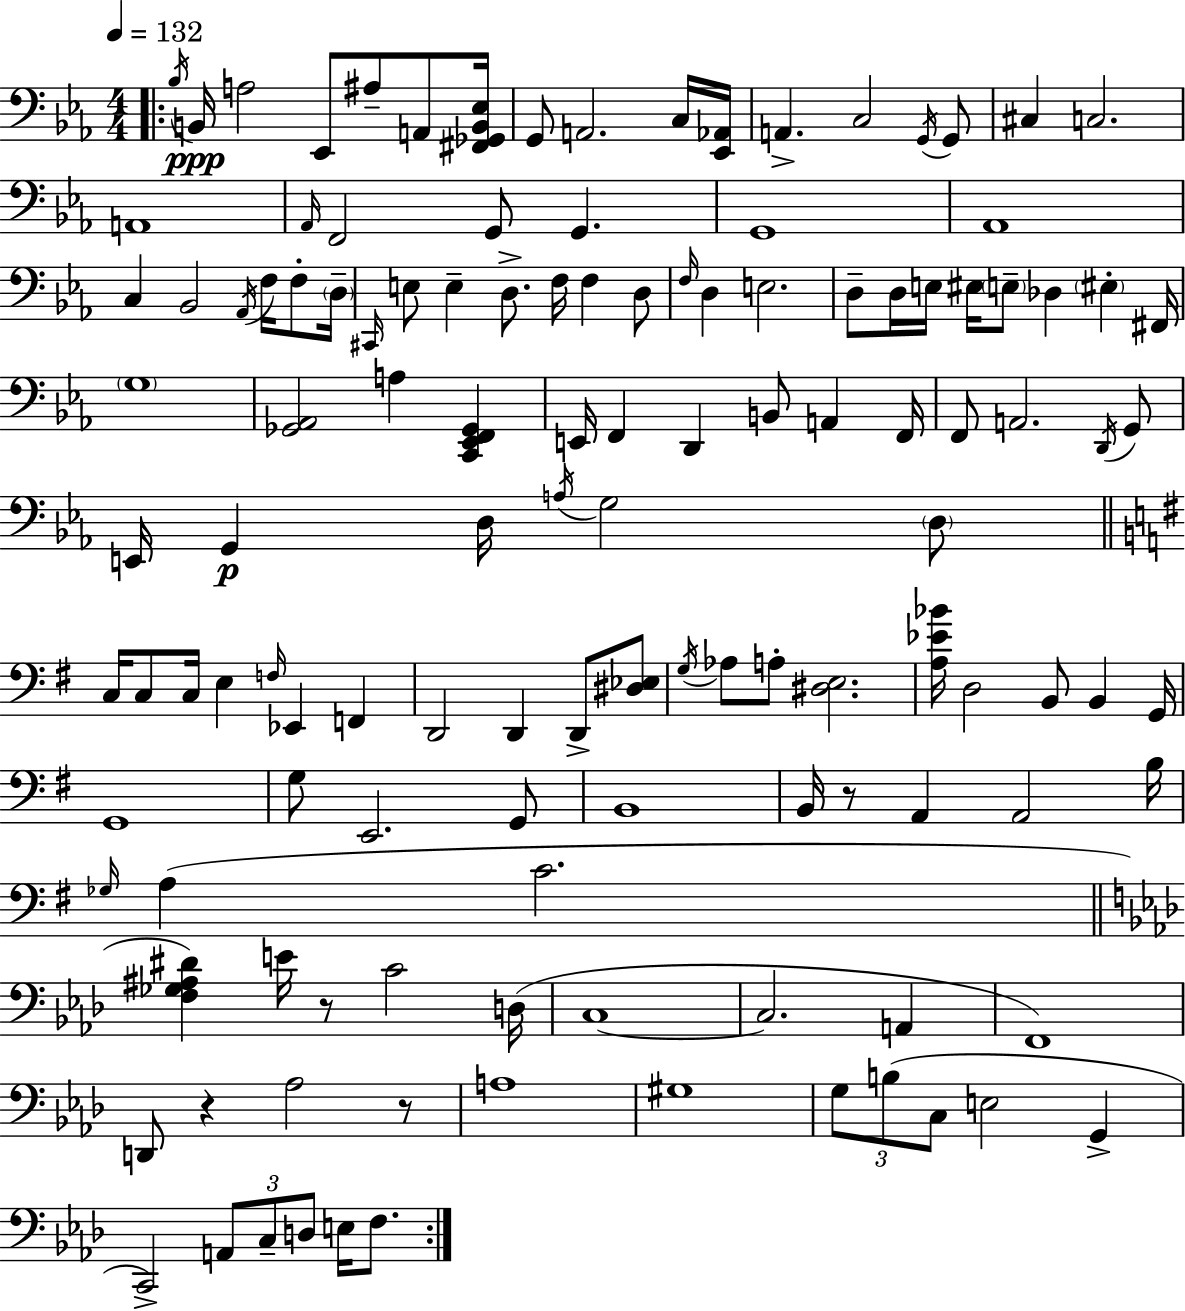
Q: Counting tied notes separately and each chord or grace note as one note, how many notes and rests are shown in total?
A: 127